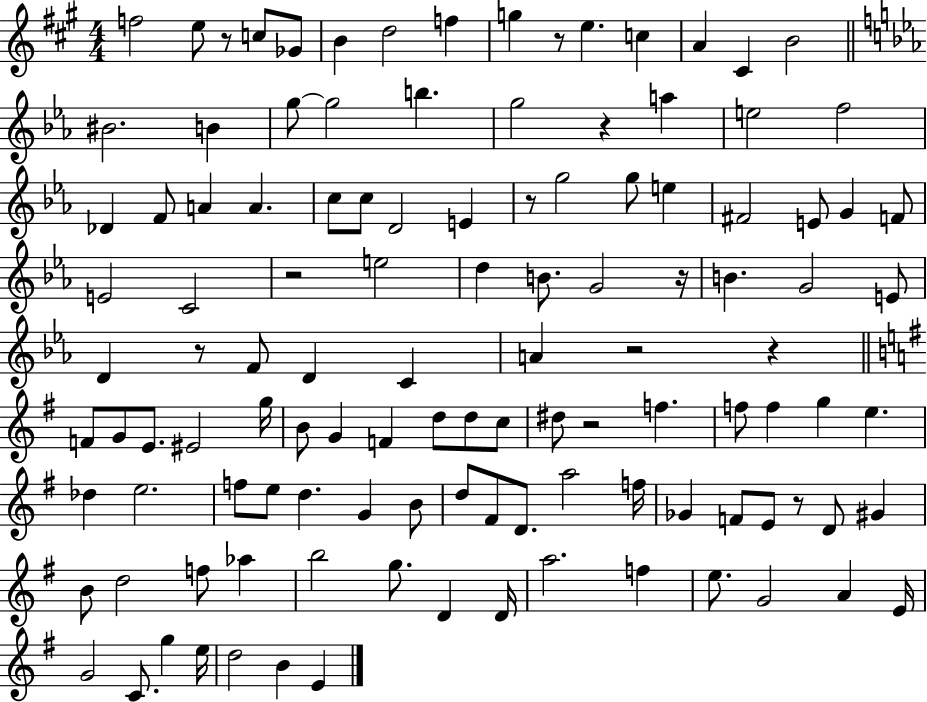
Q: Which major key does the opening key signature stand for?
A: A major